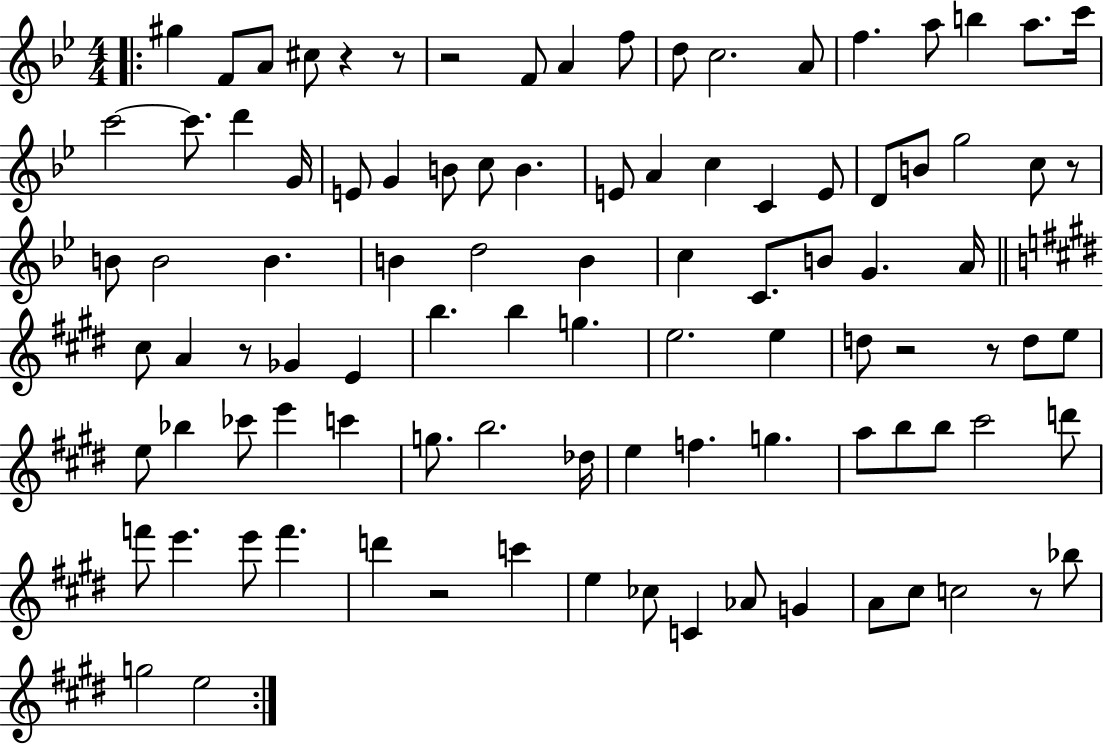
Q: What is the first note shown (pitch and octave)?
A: G#5